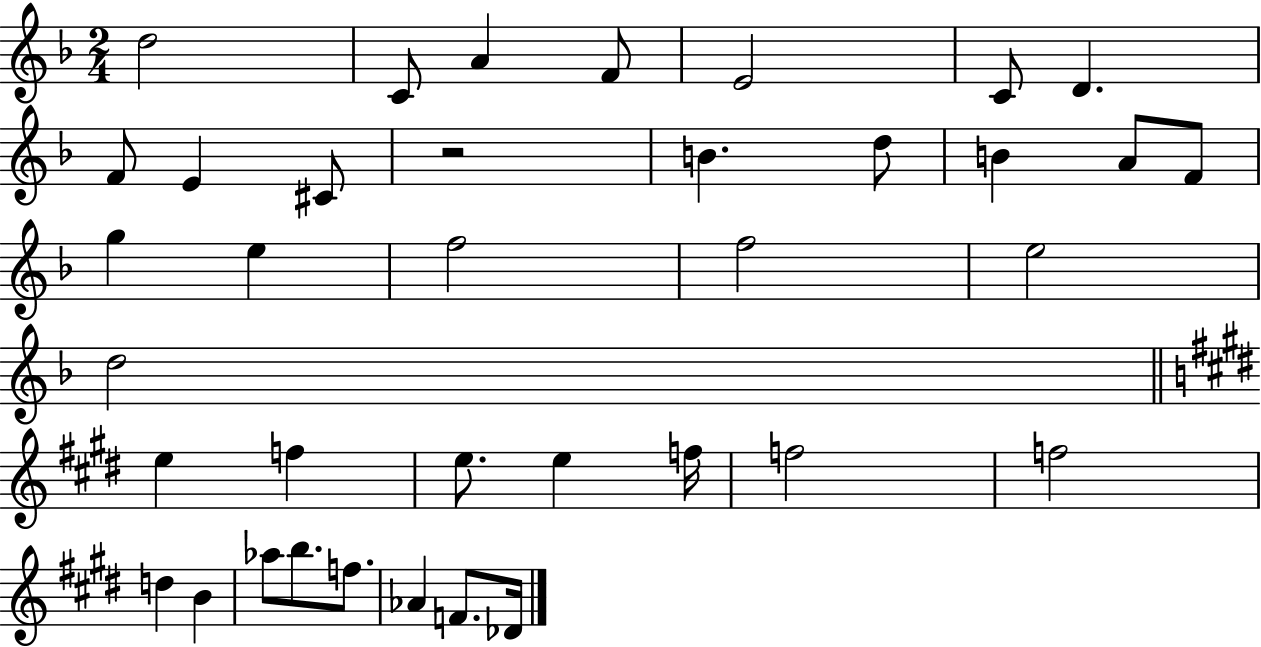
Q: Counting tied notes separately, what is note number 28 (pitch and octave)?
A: F5